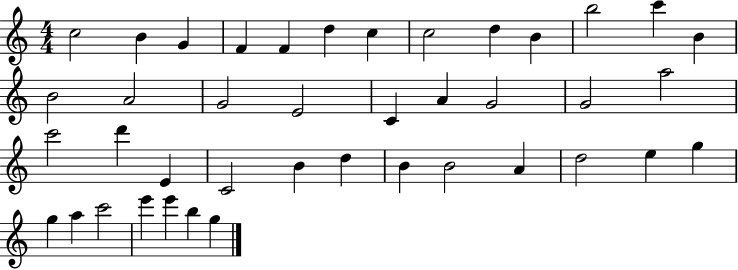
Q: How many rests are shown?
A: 0